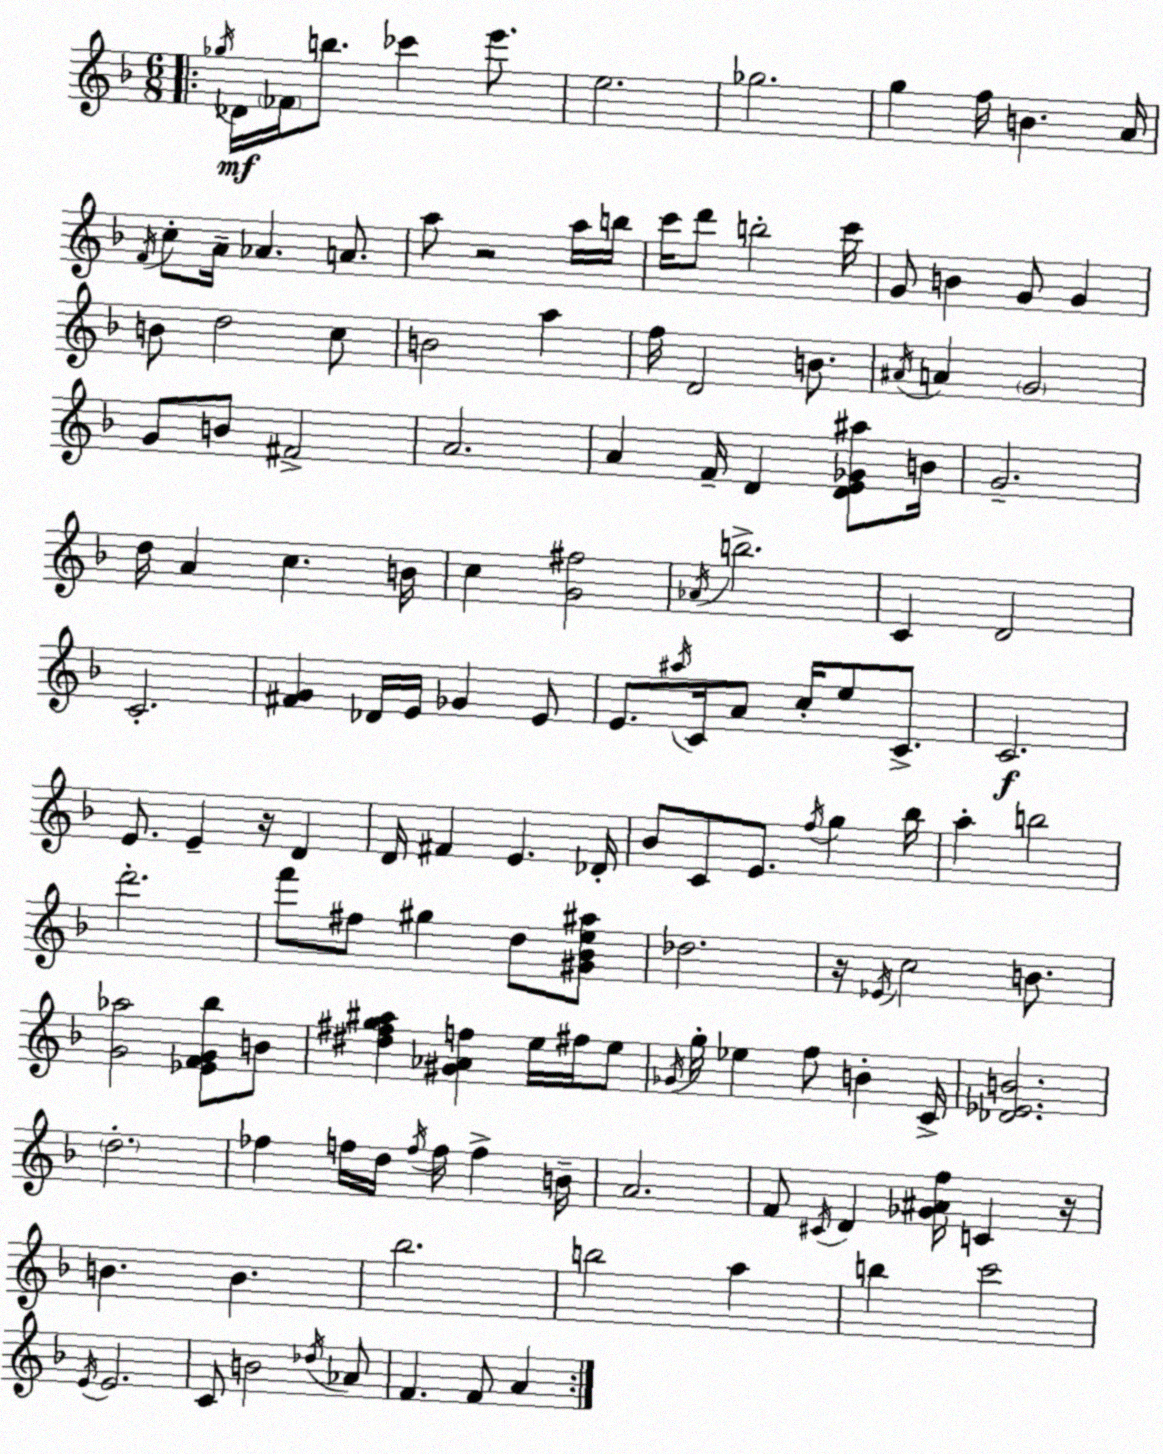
X:1
T:
M:6/8
L:1/8
K:Dm
|: {/_g/2} !mf!_D/2 _F/2 =b3/2 _c'2 e'3/2 | e6 | _g6 | g2 f/2 =B3 A/2 |
{/F/2} .c !tenuto!A/2 _A3 =A3/2 | a z4 a/2 =b/2 | c'/2 d' .=b4 c'/2 | G =B2 G G2 |
=B d4 c | =B4 a2 | f/2 D4 =B3/2 | {/^A/2} =A2 G4 |
G =B !accent!^F4 | A6 | A2 !tenuto!F/2 D2 [DE_G^a] =B/2 | !tenuto!G6 |
d/2 A2 c3 =B/2 | c2 [G^f]4 | {/_A/2} !accent!=b6 | C2 D4 |
.C6 | [^FG]2 _D/2 E/2 _G2 E | E3/2 {/^a/2} C/2 =A .c/2 e !accent!C3/2 | !f!C6 |
E3/2 !tenuto!E2 z/2 D2 | D/2 ^F2 E3 ._D/2 | B C E3/2 {/f/2} g2 b/2 | .a2 =b4 |
.d'6 | f' ^f ^g2 d [^GBe^a] | _d6 | z/2 {/_E/2} c4 =B3/2 |
[G_a]4 [_EFGb] =B | [^d^fg^a]2 [^G_A=f]2 e/2 ^f/2 e | {/_G/2} .=g/2 _e2 f .=B2 !accent!C/2 | [_D_E=B]6 |
.d6 | _f2 =f/2 d/2 {/=f/2} =f/2 !accent!=f2 !tenuto!=B/2 | A6 | F {/^C/2} D2 [_G^Af]/2 =C2 z/2 |
=B3 =B3 | b6 | =b4 a2 | =b2 c'4 |
{/E/2} E6 | C =B4 {/_d/2} _A | F3 F A2 :|